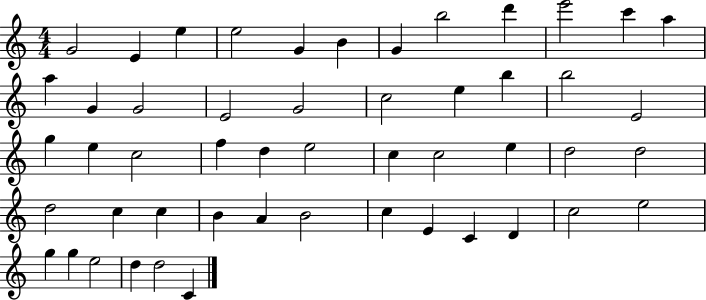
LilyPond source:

{
  \clef treble
  \numericTimeSignature
  \time 4/4
  \key c \major
  g'2 e'4 e''4 | e''2 g'4 b'4 | g'4 b''2 d'''4 | e'''2 c'''4 a''4 | \break a''4 g'4 g'2 | e'2 g'2 | c''2 e''4 b''4 | b''2 e'2 | \break g''4 e''4 c''2 | f''4 d''4 e''2 | c''4 c''2 e''4 | d''2 d''2 | \break d''2 c''4 c''4 | b'4 a'4 b'2 | c''4 e'4 c'4 d'4 | c''2 e''2 | \break g''4 g''4 e''2 | d''4 d''2 c'4 | \bar "|."
}